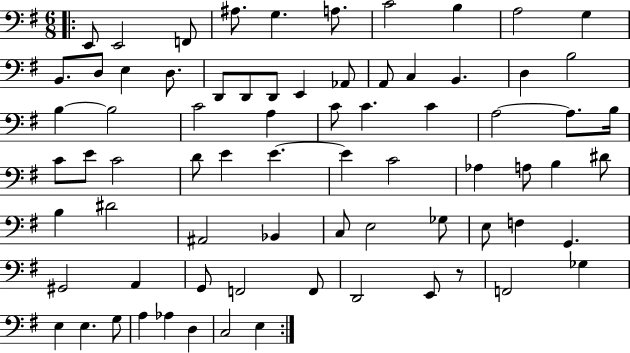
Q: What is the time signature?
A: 6/8